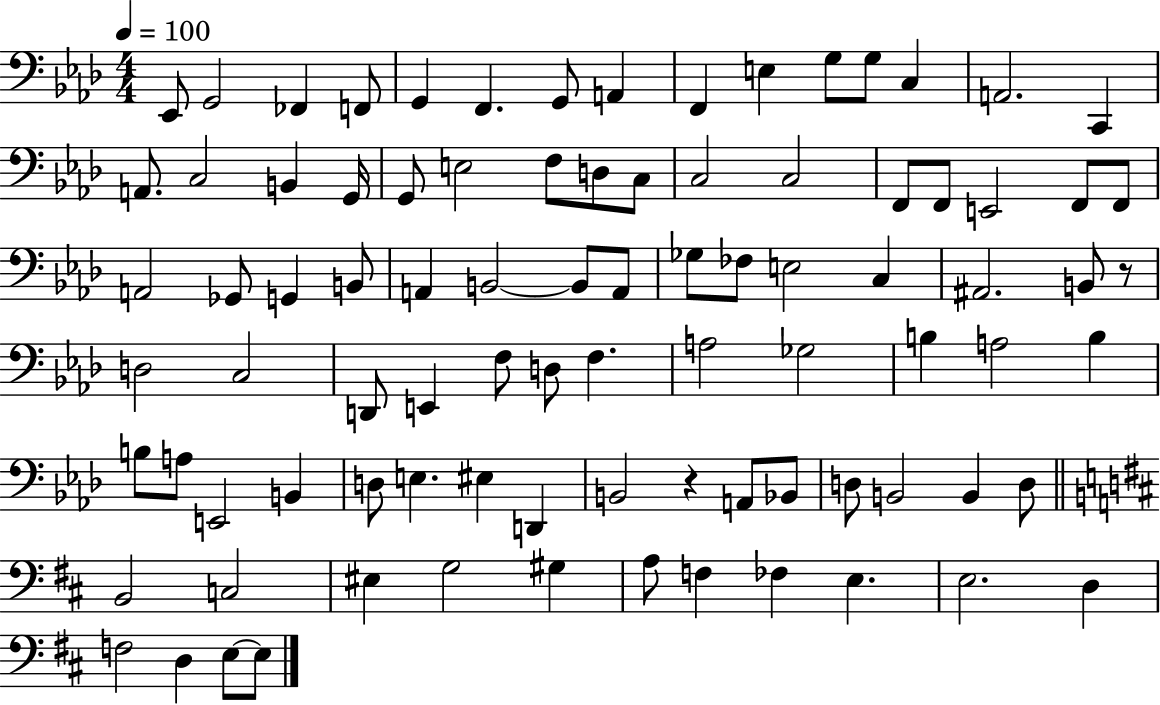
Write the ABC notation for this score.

X:1
T:
M:4/4
L:1/8
Q:1/4=100
K:Ab clef=bass
E,, G,,4 _F,,2 =F,, | G,,2 F,,3 G,, =A,,2 | F,,2 =E,2 G, G, C,2 | =A,,6 C,,2 |
=A,,3/2 C,4 =B,,2 G,,/2 | G,, =E,4 F, =D, C, | C,4 C,4 | F,, F,, =E,,4 F,, F,, |
=A,,4 _G,, =G,,2 =B,, | =A,,2 =B,,4- =B,, =A,, | _G, _F, =E,4 C,2 | ^A,,6 =B,, z |
=D,4 C,4 | =D,, =E,,2 F, =D, F,3 | =A,4 _G,4 | =B,2 =A,4 =B,2 |
=B, =A, =E,,4 =B,,2 | =D, =E,3 ^E,2 =D,,2 | =B,,4 z2 =A,, _B,, | =D, =B,,4 =B,,2 =D, ||
K:D clef=bass
B,,4 =C,4 | ^E,2 G,4 ^G,2 | A, =F,2 _F,2 E,3 | E,6 D,2 |
=F,4 D,2 E,- E, |]